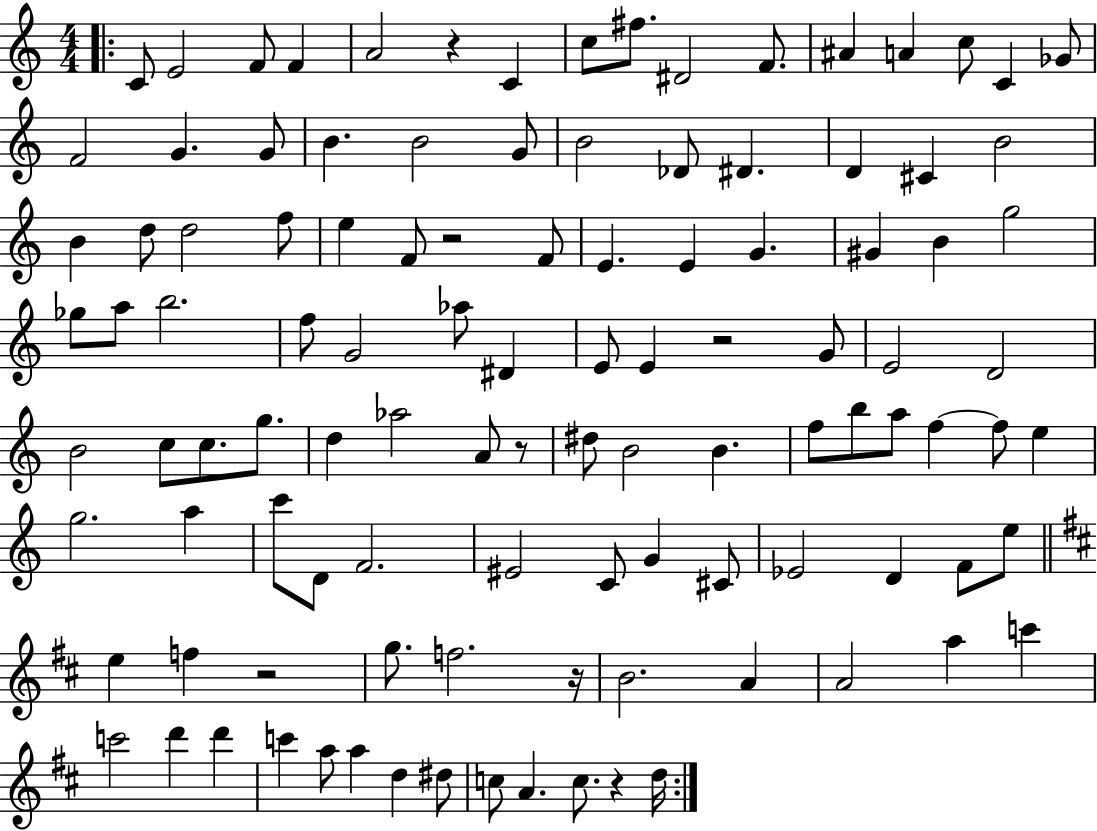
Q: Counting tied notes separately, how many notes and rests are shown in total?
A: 109